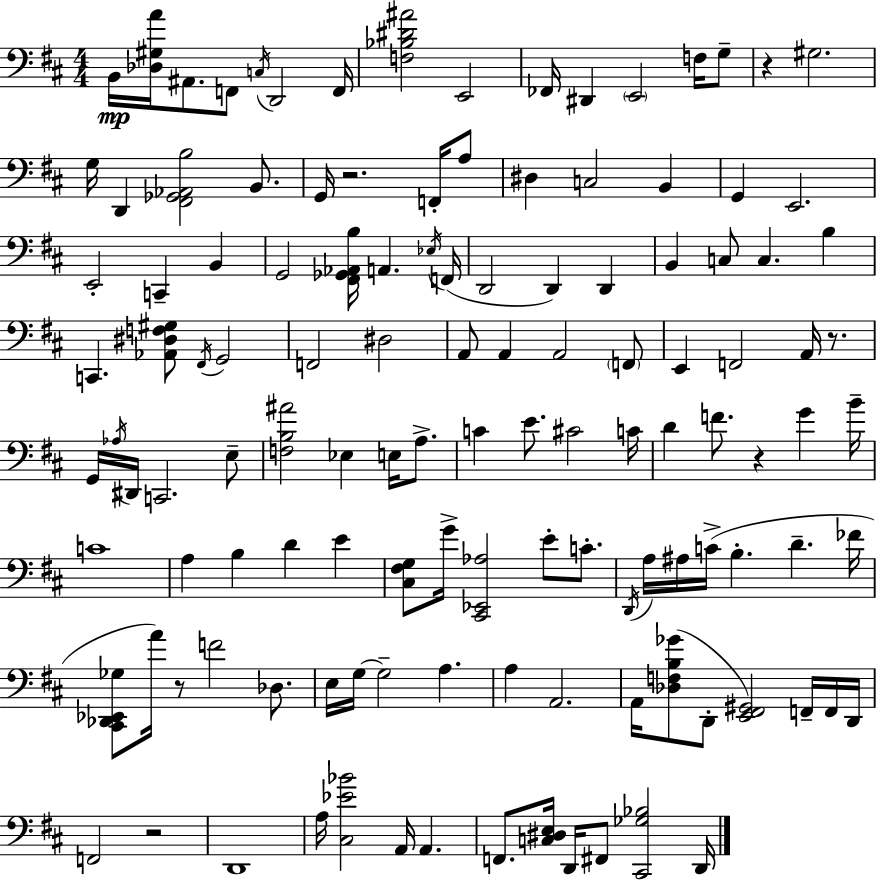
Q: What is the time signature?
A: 4/4